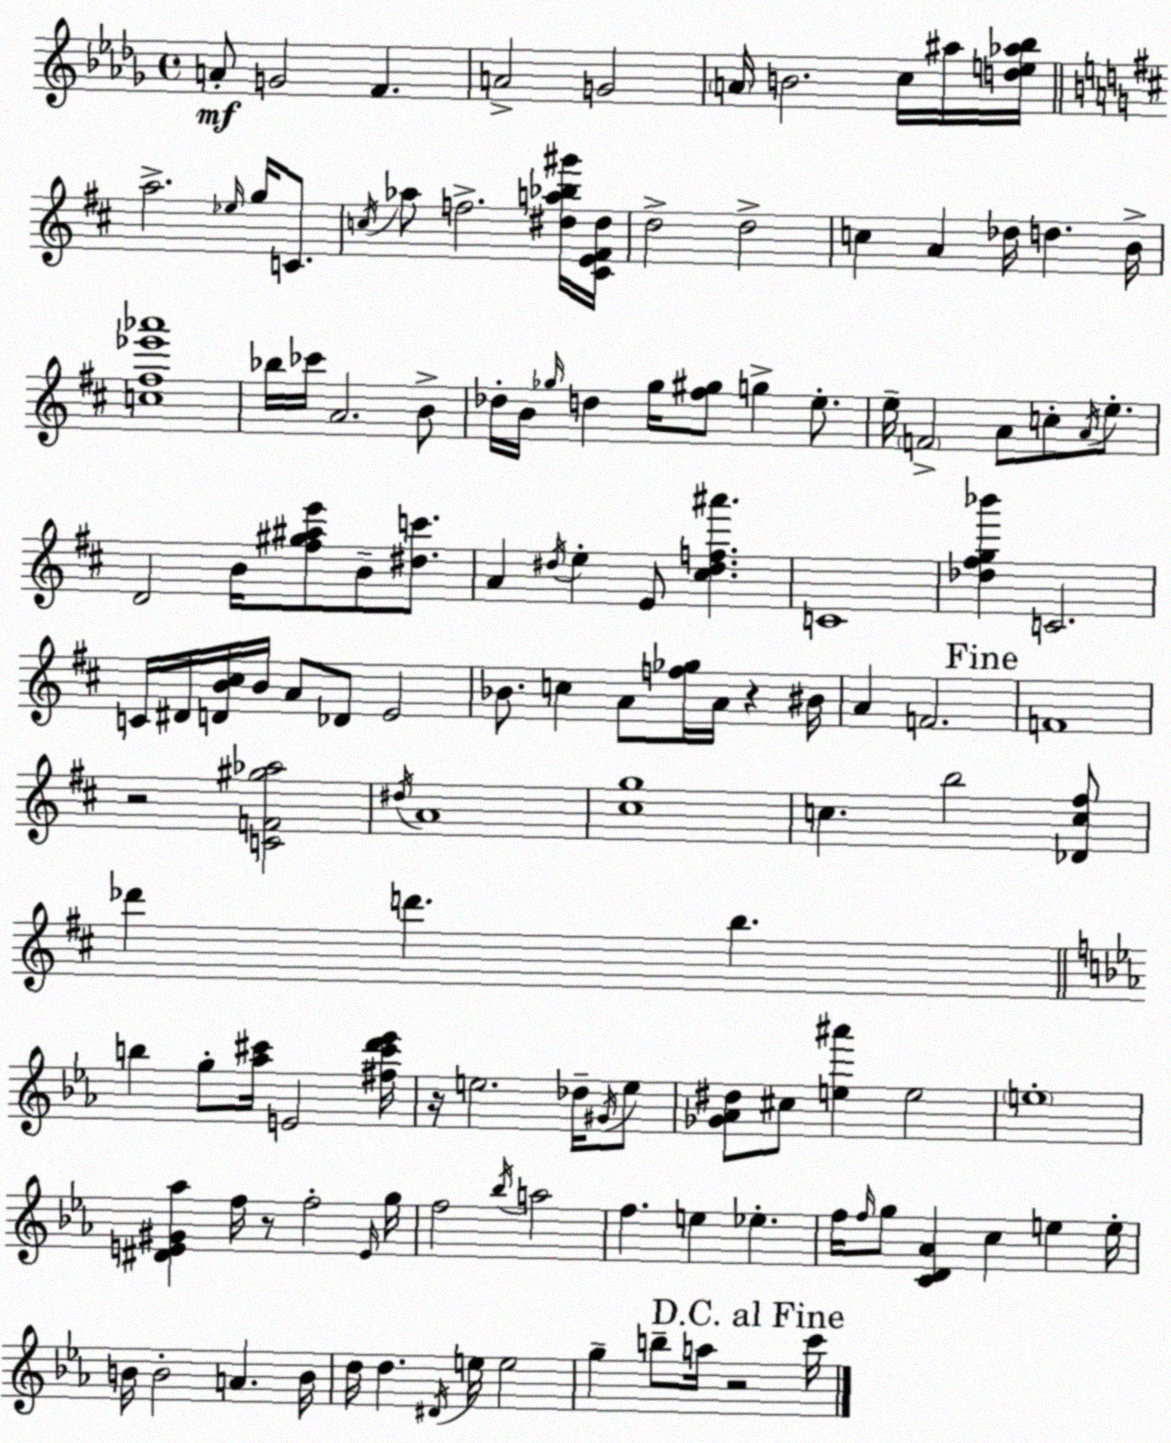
X:1
T:
M:C
L:1/8
K:Bbm
!mf!.=A =G4 F3 | !accent!=A4 =G4 | =A/2 =B6 c/2 ^a/2 [=d=e_a_b]/2 ||
K:Bm
!accent!a6 {_e/2} g/2 =C3/2 | {/=c/2} _a !accent!=f6 [^d=a_b^g']/2 [^CE^F^d]/2 | !accent!d4 !accent!d4 | =c2 A2 _d/2 =d3 !accent!B/2 |
[=cf_e'_a']8 | _b/2 _c'/2 A6 !accent!=B | ._d/2 B/2 {_g/2} =d2 _g/2 [f^g] !accent!=g2 .e3/2 | !tenuto!e/2 !accent!=F4 A .=c {/A/2} .e3/2 |
D4 B/2 [f^g^ae'] !tenuto!B [^d=c']3/2 | A2 {/^d/2} .e2 E [c^d=f^a']3 | =C8 | [_dfg_b']2 =C6 |
=C/2 ^D/2 [=DB^c]/2 B/2 A _D E4 | _B3/2 =c2 A [=f_g]/2 A/2 z2 ^B/2 | A2 =F6 "^Fine"| =F8 |
z4 [=C=F^g_a]4 | {/^d/2} A8 | [cg]8 | =c3 b4 [_D=cf] |
_d'2 =d'3 b3 ||
K:Eb
=b2 .g [a^c']/2 =E4 [^f^c'd'_e']/2 | z/2 =e6 !tenuto!_d/2 {/^G/2} =e | [_GA^d] ^c [=e^a']2 =e4 | .=e8 |
[^D=E^Ga]2 f/2 z .f4 {=E/2} =g/2 | f4 {/b/2} =a4 | f3 =e2 ._e3 | f/2 {f/2} g [CDA]2 c2 =e2 .=e/2 |
=B/2 .=B4 =A3 =B/2 | d/2 d3 {/^D/2} =e/2 =e4 | !tenuto!g2 !tenuto!=b =a/2 z4 c'/2 "^D.C. al Fine"|]